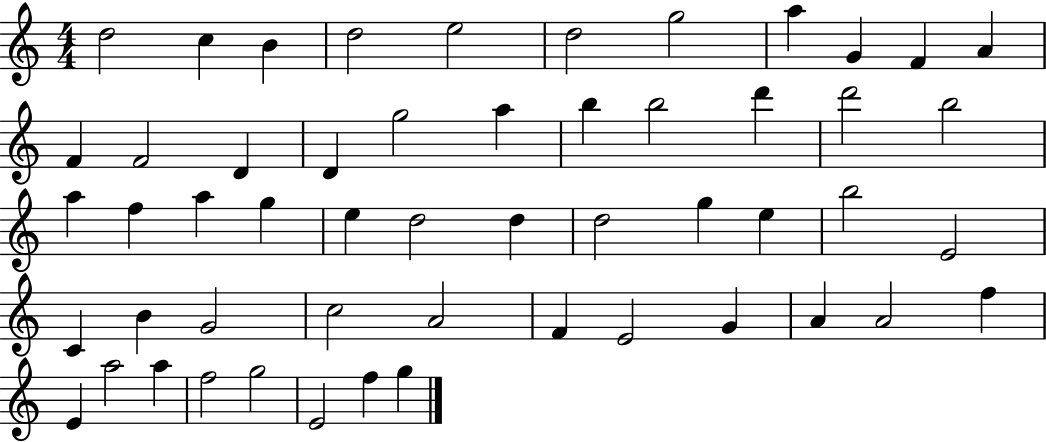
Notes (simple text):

D5/h C5/q B4/q D5/h E5/h D5/h G5/h A5/q G4/q F4/q A4/q F4/q F4/h D4/q D4/q G5/h A5/q B5/q B5/h D6/q D6/h B5/h A5/q F5/q A5/q G5/q E5/q D5/h D5/q D5/h G5/q E5/q B5/h E4/h C4/q B4/q G4/h C5/h A4/h F4/q E4/h G4/q A4/q A4/h F5/q E4/q A5/h A5/q F5/h G5/h E4/h F5/q G5/q